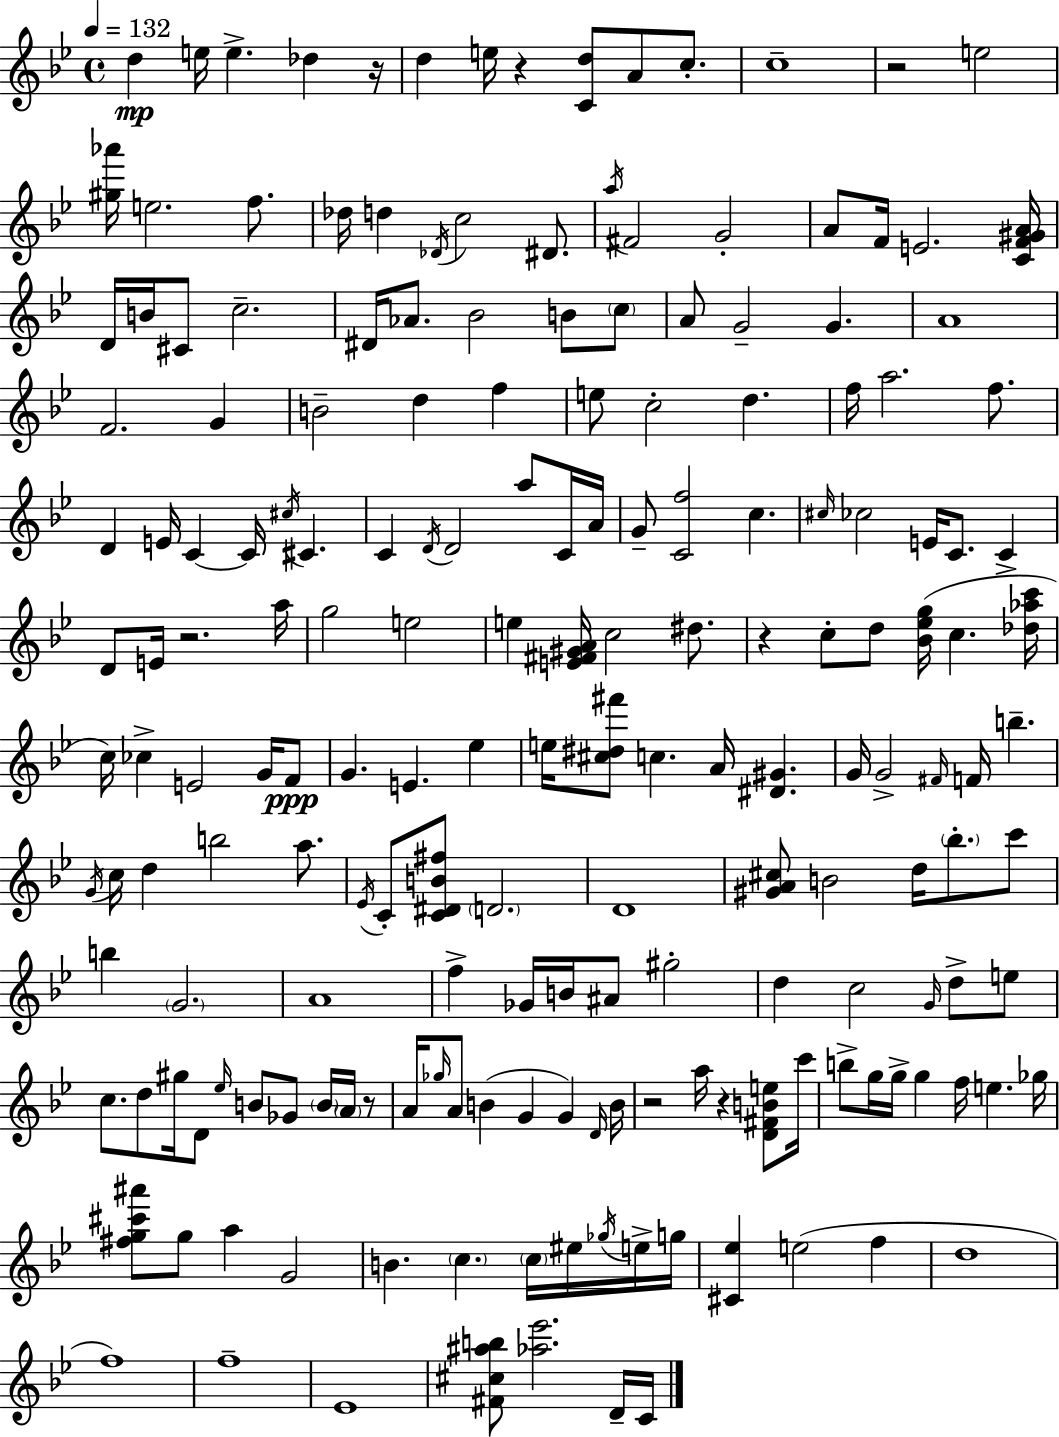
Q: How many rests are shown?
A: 8